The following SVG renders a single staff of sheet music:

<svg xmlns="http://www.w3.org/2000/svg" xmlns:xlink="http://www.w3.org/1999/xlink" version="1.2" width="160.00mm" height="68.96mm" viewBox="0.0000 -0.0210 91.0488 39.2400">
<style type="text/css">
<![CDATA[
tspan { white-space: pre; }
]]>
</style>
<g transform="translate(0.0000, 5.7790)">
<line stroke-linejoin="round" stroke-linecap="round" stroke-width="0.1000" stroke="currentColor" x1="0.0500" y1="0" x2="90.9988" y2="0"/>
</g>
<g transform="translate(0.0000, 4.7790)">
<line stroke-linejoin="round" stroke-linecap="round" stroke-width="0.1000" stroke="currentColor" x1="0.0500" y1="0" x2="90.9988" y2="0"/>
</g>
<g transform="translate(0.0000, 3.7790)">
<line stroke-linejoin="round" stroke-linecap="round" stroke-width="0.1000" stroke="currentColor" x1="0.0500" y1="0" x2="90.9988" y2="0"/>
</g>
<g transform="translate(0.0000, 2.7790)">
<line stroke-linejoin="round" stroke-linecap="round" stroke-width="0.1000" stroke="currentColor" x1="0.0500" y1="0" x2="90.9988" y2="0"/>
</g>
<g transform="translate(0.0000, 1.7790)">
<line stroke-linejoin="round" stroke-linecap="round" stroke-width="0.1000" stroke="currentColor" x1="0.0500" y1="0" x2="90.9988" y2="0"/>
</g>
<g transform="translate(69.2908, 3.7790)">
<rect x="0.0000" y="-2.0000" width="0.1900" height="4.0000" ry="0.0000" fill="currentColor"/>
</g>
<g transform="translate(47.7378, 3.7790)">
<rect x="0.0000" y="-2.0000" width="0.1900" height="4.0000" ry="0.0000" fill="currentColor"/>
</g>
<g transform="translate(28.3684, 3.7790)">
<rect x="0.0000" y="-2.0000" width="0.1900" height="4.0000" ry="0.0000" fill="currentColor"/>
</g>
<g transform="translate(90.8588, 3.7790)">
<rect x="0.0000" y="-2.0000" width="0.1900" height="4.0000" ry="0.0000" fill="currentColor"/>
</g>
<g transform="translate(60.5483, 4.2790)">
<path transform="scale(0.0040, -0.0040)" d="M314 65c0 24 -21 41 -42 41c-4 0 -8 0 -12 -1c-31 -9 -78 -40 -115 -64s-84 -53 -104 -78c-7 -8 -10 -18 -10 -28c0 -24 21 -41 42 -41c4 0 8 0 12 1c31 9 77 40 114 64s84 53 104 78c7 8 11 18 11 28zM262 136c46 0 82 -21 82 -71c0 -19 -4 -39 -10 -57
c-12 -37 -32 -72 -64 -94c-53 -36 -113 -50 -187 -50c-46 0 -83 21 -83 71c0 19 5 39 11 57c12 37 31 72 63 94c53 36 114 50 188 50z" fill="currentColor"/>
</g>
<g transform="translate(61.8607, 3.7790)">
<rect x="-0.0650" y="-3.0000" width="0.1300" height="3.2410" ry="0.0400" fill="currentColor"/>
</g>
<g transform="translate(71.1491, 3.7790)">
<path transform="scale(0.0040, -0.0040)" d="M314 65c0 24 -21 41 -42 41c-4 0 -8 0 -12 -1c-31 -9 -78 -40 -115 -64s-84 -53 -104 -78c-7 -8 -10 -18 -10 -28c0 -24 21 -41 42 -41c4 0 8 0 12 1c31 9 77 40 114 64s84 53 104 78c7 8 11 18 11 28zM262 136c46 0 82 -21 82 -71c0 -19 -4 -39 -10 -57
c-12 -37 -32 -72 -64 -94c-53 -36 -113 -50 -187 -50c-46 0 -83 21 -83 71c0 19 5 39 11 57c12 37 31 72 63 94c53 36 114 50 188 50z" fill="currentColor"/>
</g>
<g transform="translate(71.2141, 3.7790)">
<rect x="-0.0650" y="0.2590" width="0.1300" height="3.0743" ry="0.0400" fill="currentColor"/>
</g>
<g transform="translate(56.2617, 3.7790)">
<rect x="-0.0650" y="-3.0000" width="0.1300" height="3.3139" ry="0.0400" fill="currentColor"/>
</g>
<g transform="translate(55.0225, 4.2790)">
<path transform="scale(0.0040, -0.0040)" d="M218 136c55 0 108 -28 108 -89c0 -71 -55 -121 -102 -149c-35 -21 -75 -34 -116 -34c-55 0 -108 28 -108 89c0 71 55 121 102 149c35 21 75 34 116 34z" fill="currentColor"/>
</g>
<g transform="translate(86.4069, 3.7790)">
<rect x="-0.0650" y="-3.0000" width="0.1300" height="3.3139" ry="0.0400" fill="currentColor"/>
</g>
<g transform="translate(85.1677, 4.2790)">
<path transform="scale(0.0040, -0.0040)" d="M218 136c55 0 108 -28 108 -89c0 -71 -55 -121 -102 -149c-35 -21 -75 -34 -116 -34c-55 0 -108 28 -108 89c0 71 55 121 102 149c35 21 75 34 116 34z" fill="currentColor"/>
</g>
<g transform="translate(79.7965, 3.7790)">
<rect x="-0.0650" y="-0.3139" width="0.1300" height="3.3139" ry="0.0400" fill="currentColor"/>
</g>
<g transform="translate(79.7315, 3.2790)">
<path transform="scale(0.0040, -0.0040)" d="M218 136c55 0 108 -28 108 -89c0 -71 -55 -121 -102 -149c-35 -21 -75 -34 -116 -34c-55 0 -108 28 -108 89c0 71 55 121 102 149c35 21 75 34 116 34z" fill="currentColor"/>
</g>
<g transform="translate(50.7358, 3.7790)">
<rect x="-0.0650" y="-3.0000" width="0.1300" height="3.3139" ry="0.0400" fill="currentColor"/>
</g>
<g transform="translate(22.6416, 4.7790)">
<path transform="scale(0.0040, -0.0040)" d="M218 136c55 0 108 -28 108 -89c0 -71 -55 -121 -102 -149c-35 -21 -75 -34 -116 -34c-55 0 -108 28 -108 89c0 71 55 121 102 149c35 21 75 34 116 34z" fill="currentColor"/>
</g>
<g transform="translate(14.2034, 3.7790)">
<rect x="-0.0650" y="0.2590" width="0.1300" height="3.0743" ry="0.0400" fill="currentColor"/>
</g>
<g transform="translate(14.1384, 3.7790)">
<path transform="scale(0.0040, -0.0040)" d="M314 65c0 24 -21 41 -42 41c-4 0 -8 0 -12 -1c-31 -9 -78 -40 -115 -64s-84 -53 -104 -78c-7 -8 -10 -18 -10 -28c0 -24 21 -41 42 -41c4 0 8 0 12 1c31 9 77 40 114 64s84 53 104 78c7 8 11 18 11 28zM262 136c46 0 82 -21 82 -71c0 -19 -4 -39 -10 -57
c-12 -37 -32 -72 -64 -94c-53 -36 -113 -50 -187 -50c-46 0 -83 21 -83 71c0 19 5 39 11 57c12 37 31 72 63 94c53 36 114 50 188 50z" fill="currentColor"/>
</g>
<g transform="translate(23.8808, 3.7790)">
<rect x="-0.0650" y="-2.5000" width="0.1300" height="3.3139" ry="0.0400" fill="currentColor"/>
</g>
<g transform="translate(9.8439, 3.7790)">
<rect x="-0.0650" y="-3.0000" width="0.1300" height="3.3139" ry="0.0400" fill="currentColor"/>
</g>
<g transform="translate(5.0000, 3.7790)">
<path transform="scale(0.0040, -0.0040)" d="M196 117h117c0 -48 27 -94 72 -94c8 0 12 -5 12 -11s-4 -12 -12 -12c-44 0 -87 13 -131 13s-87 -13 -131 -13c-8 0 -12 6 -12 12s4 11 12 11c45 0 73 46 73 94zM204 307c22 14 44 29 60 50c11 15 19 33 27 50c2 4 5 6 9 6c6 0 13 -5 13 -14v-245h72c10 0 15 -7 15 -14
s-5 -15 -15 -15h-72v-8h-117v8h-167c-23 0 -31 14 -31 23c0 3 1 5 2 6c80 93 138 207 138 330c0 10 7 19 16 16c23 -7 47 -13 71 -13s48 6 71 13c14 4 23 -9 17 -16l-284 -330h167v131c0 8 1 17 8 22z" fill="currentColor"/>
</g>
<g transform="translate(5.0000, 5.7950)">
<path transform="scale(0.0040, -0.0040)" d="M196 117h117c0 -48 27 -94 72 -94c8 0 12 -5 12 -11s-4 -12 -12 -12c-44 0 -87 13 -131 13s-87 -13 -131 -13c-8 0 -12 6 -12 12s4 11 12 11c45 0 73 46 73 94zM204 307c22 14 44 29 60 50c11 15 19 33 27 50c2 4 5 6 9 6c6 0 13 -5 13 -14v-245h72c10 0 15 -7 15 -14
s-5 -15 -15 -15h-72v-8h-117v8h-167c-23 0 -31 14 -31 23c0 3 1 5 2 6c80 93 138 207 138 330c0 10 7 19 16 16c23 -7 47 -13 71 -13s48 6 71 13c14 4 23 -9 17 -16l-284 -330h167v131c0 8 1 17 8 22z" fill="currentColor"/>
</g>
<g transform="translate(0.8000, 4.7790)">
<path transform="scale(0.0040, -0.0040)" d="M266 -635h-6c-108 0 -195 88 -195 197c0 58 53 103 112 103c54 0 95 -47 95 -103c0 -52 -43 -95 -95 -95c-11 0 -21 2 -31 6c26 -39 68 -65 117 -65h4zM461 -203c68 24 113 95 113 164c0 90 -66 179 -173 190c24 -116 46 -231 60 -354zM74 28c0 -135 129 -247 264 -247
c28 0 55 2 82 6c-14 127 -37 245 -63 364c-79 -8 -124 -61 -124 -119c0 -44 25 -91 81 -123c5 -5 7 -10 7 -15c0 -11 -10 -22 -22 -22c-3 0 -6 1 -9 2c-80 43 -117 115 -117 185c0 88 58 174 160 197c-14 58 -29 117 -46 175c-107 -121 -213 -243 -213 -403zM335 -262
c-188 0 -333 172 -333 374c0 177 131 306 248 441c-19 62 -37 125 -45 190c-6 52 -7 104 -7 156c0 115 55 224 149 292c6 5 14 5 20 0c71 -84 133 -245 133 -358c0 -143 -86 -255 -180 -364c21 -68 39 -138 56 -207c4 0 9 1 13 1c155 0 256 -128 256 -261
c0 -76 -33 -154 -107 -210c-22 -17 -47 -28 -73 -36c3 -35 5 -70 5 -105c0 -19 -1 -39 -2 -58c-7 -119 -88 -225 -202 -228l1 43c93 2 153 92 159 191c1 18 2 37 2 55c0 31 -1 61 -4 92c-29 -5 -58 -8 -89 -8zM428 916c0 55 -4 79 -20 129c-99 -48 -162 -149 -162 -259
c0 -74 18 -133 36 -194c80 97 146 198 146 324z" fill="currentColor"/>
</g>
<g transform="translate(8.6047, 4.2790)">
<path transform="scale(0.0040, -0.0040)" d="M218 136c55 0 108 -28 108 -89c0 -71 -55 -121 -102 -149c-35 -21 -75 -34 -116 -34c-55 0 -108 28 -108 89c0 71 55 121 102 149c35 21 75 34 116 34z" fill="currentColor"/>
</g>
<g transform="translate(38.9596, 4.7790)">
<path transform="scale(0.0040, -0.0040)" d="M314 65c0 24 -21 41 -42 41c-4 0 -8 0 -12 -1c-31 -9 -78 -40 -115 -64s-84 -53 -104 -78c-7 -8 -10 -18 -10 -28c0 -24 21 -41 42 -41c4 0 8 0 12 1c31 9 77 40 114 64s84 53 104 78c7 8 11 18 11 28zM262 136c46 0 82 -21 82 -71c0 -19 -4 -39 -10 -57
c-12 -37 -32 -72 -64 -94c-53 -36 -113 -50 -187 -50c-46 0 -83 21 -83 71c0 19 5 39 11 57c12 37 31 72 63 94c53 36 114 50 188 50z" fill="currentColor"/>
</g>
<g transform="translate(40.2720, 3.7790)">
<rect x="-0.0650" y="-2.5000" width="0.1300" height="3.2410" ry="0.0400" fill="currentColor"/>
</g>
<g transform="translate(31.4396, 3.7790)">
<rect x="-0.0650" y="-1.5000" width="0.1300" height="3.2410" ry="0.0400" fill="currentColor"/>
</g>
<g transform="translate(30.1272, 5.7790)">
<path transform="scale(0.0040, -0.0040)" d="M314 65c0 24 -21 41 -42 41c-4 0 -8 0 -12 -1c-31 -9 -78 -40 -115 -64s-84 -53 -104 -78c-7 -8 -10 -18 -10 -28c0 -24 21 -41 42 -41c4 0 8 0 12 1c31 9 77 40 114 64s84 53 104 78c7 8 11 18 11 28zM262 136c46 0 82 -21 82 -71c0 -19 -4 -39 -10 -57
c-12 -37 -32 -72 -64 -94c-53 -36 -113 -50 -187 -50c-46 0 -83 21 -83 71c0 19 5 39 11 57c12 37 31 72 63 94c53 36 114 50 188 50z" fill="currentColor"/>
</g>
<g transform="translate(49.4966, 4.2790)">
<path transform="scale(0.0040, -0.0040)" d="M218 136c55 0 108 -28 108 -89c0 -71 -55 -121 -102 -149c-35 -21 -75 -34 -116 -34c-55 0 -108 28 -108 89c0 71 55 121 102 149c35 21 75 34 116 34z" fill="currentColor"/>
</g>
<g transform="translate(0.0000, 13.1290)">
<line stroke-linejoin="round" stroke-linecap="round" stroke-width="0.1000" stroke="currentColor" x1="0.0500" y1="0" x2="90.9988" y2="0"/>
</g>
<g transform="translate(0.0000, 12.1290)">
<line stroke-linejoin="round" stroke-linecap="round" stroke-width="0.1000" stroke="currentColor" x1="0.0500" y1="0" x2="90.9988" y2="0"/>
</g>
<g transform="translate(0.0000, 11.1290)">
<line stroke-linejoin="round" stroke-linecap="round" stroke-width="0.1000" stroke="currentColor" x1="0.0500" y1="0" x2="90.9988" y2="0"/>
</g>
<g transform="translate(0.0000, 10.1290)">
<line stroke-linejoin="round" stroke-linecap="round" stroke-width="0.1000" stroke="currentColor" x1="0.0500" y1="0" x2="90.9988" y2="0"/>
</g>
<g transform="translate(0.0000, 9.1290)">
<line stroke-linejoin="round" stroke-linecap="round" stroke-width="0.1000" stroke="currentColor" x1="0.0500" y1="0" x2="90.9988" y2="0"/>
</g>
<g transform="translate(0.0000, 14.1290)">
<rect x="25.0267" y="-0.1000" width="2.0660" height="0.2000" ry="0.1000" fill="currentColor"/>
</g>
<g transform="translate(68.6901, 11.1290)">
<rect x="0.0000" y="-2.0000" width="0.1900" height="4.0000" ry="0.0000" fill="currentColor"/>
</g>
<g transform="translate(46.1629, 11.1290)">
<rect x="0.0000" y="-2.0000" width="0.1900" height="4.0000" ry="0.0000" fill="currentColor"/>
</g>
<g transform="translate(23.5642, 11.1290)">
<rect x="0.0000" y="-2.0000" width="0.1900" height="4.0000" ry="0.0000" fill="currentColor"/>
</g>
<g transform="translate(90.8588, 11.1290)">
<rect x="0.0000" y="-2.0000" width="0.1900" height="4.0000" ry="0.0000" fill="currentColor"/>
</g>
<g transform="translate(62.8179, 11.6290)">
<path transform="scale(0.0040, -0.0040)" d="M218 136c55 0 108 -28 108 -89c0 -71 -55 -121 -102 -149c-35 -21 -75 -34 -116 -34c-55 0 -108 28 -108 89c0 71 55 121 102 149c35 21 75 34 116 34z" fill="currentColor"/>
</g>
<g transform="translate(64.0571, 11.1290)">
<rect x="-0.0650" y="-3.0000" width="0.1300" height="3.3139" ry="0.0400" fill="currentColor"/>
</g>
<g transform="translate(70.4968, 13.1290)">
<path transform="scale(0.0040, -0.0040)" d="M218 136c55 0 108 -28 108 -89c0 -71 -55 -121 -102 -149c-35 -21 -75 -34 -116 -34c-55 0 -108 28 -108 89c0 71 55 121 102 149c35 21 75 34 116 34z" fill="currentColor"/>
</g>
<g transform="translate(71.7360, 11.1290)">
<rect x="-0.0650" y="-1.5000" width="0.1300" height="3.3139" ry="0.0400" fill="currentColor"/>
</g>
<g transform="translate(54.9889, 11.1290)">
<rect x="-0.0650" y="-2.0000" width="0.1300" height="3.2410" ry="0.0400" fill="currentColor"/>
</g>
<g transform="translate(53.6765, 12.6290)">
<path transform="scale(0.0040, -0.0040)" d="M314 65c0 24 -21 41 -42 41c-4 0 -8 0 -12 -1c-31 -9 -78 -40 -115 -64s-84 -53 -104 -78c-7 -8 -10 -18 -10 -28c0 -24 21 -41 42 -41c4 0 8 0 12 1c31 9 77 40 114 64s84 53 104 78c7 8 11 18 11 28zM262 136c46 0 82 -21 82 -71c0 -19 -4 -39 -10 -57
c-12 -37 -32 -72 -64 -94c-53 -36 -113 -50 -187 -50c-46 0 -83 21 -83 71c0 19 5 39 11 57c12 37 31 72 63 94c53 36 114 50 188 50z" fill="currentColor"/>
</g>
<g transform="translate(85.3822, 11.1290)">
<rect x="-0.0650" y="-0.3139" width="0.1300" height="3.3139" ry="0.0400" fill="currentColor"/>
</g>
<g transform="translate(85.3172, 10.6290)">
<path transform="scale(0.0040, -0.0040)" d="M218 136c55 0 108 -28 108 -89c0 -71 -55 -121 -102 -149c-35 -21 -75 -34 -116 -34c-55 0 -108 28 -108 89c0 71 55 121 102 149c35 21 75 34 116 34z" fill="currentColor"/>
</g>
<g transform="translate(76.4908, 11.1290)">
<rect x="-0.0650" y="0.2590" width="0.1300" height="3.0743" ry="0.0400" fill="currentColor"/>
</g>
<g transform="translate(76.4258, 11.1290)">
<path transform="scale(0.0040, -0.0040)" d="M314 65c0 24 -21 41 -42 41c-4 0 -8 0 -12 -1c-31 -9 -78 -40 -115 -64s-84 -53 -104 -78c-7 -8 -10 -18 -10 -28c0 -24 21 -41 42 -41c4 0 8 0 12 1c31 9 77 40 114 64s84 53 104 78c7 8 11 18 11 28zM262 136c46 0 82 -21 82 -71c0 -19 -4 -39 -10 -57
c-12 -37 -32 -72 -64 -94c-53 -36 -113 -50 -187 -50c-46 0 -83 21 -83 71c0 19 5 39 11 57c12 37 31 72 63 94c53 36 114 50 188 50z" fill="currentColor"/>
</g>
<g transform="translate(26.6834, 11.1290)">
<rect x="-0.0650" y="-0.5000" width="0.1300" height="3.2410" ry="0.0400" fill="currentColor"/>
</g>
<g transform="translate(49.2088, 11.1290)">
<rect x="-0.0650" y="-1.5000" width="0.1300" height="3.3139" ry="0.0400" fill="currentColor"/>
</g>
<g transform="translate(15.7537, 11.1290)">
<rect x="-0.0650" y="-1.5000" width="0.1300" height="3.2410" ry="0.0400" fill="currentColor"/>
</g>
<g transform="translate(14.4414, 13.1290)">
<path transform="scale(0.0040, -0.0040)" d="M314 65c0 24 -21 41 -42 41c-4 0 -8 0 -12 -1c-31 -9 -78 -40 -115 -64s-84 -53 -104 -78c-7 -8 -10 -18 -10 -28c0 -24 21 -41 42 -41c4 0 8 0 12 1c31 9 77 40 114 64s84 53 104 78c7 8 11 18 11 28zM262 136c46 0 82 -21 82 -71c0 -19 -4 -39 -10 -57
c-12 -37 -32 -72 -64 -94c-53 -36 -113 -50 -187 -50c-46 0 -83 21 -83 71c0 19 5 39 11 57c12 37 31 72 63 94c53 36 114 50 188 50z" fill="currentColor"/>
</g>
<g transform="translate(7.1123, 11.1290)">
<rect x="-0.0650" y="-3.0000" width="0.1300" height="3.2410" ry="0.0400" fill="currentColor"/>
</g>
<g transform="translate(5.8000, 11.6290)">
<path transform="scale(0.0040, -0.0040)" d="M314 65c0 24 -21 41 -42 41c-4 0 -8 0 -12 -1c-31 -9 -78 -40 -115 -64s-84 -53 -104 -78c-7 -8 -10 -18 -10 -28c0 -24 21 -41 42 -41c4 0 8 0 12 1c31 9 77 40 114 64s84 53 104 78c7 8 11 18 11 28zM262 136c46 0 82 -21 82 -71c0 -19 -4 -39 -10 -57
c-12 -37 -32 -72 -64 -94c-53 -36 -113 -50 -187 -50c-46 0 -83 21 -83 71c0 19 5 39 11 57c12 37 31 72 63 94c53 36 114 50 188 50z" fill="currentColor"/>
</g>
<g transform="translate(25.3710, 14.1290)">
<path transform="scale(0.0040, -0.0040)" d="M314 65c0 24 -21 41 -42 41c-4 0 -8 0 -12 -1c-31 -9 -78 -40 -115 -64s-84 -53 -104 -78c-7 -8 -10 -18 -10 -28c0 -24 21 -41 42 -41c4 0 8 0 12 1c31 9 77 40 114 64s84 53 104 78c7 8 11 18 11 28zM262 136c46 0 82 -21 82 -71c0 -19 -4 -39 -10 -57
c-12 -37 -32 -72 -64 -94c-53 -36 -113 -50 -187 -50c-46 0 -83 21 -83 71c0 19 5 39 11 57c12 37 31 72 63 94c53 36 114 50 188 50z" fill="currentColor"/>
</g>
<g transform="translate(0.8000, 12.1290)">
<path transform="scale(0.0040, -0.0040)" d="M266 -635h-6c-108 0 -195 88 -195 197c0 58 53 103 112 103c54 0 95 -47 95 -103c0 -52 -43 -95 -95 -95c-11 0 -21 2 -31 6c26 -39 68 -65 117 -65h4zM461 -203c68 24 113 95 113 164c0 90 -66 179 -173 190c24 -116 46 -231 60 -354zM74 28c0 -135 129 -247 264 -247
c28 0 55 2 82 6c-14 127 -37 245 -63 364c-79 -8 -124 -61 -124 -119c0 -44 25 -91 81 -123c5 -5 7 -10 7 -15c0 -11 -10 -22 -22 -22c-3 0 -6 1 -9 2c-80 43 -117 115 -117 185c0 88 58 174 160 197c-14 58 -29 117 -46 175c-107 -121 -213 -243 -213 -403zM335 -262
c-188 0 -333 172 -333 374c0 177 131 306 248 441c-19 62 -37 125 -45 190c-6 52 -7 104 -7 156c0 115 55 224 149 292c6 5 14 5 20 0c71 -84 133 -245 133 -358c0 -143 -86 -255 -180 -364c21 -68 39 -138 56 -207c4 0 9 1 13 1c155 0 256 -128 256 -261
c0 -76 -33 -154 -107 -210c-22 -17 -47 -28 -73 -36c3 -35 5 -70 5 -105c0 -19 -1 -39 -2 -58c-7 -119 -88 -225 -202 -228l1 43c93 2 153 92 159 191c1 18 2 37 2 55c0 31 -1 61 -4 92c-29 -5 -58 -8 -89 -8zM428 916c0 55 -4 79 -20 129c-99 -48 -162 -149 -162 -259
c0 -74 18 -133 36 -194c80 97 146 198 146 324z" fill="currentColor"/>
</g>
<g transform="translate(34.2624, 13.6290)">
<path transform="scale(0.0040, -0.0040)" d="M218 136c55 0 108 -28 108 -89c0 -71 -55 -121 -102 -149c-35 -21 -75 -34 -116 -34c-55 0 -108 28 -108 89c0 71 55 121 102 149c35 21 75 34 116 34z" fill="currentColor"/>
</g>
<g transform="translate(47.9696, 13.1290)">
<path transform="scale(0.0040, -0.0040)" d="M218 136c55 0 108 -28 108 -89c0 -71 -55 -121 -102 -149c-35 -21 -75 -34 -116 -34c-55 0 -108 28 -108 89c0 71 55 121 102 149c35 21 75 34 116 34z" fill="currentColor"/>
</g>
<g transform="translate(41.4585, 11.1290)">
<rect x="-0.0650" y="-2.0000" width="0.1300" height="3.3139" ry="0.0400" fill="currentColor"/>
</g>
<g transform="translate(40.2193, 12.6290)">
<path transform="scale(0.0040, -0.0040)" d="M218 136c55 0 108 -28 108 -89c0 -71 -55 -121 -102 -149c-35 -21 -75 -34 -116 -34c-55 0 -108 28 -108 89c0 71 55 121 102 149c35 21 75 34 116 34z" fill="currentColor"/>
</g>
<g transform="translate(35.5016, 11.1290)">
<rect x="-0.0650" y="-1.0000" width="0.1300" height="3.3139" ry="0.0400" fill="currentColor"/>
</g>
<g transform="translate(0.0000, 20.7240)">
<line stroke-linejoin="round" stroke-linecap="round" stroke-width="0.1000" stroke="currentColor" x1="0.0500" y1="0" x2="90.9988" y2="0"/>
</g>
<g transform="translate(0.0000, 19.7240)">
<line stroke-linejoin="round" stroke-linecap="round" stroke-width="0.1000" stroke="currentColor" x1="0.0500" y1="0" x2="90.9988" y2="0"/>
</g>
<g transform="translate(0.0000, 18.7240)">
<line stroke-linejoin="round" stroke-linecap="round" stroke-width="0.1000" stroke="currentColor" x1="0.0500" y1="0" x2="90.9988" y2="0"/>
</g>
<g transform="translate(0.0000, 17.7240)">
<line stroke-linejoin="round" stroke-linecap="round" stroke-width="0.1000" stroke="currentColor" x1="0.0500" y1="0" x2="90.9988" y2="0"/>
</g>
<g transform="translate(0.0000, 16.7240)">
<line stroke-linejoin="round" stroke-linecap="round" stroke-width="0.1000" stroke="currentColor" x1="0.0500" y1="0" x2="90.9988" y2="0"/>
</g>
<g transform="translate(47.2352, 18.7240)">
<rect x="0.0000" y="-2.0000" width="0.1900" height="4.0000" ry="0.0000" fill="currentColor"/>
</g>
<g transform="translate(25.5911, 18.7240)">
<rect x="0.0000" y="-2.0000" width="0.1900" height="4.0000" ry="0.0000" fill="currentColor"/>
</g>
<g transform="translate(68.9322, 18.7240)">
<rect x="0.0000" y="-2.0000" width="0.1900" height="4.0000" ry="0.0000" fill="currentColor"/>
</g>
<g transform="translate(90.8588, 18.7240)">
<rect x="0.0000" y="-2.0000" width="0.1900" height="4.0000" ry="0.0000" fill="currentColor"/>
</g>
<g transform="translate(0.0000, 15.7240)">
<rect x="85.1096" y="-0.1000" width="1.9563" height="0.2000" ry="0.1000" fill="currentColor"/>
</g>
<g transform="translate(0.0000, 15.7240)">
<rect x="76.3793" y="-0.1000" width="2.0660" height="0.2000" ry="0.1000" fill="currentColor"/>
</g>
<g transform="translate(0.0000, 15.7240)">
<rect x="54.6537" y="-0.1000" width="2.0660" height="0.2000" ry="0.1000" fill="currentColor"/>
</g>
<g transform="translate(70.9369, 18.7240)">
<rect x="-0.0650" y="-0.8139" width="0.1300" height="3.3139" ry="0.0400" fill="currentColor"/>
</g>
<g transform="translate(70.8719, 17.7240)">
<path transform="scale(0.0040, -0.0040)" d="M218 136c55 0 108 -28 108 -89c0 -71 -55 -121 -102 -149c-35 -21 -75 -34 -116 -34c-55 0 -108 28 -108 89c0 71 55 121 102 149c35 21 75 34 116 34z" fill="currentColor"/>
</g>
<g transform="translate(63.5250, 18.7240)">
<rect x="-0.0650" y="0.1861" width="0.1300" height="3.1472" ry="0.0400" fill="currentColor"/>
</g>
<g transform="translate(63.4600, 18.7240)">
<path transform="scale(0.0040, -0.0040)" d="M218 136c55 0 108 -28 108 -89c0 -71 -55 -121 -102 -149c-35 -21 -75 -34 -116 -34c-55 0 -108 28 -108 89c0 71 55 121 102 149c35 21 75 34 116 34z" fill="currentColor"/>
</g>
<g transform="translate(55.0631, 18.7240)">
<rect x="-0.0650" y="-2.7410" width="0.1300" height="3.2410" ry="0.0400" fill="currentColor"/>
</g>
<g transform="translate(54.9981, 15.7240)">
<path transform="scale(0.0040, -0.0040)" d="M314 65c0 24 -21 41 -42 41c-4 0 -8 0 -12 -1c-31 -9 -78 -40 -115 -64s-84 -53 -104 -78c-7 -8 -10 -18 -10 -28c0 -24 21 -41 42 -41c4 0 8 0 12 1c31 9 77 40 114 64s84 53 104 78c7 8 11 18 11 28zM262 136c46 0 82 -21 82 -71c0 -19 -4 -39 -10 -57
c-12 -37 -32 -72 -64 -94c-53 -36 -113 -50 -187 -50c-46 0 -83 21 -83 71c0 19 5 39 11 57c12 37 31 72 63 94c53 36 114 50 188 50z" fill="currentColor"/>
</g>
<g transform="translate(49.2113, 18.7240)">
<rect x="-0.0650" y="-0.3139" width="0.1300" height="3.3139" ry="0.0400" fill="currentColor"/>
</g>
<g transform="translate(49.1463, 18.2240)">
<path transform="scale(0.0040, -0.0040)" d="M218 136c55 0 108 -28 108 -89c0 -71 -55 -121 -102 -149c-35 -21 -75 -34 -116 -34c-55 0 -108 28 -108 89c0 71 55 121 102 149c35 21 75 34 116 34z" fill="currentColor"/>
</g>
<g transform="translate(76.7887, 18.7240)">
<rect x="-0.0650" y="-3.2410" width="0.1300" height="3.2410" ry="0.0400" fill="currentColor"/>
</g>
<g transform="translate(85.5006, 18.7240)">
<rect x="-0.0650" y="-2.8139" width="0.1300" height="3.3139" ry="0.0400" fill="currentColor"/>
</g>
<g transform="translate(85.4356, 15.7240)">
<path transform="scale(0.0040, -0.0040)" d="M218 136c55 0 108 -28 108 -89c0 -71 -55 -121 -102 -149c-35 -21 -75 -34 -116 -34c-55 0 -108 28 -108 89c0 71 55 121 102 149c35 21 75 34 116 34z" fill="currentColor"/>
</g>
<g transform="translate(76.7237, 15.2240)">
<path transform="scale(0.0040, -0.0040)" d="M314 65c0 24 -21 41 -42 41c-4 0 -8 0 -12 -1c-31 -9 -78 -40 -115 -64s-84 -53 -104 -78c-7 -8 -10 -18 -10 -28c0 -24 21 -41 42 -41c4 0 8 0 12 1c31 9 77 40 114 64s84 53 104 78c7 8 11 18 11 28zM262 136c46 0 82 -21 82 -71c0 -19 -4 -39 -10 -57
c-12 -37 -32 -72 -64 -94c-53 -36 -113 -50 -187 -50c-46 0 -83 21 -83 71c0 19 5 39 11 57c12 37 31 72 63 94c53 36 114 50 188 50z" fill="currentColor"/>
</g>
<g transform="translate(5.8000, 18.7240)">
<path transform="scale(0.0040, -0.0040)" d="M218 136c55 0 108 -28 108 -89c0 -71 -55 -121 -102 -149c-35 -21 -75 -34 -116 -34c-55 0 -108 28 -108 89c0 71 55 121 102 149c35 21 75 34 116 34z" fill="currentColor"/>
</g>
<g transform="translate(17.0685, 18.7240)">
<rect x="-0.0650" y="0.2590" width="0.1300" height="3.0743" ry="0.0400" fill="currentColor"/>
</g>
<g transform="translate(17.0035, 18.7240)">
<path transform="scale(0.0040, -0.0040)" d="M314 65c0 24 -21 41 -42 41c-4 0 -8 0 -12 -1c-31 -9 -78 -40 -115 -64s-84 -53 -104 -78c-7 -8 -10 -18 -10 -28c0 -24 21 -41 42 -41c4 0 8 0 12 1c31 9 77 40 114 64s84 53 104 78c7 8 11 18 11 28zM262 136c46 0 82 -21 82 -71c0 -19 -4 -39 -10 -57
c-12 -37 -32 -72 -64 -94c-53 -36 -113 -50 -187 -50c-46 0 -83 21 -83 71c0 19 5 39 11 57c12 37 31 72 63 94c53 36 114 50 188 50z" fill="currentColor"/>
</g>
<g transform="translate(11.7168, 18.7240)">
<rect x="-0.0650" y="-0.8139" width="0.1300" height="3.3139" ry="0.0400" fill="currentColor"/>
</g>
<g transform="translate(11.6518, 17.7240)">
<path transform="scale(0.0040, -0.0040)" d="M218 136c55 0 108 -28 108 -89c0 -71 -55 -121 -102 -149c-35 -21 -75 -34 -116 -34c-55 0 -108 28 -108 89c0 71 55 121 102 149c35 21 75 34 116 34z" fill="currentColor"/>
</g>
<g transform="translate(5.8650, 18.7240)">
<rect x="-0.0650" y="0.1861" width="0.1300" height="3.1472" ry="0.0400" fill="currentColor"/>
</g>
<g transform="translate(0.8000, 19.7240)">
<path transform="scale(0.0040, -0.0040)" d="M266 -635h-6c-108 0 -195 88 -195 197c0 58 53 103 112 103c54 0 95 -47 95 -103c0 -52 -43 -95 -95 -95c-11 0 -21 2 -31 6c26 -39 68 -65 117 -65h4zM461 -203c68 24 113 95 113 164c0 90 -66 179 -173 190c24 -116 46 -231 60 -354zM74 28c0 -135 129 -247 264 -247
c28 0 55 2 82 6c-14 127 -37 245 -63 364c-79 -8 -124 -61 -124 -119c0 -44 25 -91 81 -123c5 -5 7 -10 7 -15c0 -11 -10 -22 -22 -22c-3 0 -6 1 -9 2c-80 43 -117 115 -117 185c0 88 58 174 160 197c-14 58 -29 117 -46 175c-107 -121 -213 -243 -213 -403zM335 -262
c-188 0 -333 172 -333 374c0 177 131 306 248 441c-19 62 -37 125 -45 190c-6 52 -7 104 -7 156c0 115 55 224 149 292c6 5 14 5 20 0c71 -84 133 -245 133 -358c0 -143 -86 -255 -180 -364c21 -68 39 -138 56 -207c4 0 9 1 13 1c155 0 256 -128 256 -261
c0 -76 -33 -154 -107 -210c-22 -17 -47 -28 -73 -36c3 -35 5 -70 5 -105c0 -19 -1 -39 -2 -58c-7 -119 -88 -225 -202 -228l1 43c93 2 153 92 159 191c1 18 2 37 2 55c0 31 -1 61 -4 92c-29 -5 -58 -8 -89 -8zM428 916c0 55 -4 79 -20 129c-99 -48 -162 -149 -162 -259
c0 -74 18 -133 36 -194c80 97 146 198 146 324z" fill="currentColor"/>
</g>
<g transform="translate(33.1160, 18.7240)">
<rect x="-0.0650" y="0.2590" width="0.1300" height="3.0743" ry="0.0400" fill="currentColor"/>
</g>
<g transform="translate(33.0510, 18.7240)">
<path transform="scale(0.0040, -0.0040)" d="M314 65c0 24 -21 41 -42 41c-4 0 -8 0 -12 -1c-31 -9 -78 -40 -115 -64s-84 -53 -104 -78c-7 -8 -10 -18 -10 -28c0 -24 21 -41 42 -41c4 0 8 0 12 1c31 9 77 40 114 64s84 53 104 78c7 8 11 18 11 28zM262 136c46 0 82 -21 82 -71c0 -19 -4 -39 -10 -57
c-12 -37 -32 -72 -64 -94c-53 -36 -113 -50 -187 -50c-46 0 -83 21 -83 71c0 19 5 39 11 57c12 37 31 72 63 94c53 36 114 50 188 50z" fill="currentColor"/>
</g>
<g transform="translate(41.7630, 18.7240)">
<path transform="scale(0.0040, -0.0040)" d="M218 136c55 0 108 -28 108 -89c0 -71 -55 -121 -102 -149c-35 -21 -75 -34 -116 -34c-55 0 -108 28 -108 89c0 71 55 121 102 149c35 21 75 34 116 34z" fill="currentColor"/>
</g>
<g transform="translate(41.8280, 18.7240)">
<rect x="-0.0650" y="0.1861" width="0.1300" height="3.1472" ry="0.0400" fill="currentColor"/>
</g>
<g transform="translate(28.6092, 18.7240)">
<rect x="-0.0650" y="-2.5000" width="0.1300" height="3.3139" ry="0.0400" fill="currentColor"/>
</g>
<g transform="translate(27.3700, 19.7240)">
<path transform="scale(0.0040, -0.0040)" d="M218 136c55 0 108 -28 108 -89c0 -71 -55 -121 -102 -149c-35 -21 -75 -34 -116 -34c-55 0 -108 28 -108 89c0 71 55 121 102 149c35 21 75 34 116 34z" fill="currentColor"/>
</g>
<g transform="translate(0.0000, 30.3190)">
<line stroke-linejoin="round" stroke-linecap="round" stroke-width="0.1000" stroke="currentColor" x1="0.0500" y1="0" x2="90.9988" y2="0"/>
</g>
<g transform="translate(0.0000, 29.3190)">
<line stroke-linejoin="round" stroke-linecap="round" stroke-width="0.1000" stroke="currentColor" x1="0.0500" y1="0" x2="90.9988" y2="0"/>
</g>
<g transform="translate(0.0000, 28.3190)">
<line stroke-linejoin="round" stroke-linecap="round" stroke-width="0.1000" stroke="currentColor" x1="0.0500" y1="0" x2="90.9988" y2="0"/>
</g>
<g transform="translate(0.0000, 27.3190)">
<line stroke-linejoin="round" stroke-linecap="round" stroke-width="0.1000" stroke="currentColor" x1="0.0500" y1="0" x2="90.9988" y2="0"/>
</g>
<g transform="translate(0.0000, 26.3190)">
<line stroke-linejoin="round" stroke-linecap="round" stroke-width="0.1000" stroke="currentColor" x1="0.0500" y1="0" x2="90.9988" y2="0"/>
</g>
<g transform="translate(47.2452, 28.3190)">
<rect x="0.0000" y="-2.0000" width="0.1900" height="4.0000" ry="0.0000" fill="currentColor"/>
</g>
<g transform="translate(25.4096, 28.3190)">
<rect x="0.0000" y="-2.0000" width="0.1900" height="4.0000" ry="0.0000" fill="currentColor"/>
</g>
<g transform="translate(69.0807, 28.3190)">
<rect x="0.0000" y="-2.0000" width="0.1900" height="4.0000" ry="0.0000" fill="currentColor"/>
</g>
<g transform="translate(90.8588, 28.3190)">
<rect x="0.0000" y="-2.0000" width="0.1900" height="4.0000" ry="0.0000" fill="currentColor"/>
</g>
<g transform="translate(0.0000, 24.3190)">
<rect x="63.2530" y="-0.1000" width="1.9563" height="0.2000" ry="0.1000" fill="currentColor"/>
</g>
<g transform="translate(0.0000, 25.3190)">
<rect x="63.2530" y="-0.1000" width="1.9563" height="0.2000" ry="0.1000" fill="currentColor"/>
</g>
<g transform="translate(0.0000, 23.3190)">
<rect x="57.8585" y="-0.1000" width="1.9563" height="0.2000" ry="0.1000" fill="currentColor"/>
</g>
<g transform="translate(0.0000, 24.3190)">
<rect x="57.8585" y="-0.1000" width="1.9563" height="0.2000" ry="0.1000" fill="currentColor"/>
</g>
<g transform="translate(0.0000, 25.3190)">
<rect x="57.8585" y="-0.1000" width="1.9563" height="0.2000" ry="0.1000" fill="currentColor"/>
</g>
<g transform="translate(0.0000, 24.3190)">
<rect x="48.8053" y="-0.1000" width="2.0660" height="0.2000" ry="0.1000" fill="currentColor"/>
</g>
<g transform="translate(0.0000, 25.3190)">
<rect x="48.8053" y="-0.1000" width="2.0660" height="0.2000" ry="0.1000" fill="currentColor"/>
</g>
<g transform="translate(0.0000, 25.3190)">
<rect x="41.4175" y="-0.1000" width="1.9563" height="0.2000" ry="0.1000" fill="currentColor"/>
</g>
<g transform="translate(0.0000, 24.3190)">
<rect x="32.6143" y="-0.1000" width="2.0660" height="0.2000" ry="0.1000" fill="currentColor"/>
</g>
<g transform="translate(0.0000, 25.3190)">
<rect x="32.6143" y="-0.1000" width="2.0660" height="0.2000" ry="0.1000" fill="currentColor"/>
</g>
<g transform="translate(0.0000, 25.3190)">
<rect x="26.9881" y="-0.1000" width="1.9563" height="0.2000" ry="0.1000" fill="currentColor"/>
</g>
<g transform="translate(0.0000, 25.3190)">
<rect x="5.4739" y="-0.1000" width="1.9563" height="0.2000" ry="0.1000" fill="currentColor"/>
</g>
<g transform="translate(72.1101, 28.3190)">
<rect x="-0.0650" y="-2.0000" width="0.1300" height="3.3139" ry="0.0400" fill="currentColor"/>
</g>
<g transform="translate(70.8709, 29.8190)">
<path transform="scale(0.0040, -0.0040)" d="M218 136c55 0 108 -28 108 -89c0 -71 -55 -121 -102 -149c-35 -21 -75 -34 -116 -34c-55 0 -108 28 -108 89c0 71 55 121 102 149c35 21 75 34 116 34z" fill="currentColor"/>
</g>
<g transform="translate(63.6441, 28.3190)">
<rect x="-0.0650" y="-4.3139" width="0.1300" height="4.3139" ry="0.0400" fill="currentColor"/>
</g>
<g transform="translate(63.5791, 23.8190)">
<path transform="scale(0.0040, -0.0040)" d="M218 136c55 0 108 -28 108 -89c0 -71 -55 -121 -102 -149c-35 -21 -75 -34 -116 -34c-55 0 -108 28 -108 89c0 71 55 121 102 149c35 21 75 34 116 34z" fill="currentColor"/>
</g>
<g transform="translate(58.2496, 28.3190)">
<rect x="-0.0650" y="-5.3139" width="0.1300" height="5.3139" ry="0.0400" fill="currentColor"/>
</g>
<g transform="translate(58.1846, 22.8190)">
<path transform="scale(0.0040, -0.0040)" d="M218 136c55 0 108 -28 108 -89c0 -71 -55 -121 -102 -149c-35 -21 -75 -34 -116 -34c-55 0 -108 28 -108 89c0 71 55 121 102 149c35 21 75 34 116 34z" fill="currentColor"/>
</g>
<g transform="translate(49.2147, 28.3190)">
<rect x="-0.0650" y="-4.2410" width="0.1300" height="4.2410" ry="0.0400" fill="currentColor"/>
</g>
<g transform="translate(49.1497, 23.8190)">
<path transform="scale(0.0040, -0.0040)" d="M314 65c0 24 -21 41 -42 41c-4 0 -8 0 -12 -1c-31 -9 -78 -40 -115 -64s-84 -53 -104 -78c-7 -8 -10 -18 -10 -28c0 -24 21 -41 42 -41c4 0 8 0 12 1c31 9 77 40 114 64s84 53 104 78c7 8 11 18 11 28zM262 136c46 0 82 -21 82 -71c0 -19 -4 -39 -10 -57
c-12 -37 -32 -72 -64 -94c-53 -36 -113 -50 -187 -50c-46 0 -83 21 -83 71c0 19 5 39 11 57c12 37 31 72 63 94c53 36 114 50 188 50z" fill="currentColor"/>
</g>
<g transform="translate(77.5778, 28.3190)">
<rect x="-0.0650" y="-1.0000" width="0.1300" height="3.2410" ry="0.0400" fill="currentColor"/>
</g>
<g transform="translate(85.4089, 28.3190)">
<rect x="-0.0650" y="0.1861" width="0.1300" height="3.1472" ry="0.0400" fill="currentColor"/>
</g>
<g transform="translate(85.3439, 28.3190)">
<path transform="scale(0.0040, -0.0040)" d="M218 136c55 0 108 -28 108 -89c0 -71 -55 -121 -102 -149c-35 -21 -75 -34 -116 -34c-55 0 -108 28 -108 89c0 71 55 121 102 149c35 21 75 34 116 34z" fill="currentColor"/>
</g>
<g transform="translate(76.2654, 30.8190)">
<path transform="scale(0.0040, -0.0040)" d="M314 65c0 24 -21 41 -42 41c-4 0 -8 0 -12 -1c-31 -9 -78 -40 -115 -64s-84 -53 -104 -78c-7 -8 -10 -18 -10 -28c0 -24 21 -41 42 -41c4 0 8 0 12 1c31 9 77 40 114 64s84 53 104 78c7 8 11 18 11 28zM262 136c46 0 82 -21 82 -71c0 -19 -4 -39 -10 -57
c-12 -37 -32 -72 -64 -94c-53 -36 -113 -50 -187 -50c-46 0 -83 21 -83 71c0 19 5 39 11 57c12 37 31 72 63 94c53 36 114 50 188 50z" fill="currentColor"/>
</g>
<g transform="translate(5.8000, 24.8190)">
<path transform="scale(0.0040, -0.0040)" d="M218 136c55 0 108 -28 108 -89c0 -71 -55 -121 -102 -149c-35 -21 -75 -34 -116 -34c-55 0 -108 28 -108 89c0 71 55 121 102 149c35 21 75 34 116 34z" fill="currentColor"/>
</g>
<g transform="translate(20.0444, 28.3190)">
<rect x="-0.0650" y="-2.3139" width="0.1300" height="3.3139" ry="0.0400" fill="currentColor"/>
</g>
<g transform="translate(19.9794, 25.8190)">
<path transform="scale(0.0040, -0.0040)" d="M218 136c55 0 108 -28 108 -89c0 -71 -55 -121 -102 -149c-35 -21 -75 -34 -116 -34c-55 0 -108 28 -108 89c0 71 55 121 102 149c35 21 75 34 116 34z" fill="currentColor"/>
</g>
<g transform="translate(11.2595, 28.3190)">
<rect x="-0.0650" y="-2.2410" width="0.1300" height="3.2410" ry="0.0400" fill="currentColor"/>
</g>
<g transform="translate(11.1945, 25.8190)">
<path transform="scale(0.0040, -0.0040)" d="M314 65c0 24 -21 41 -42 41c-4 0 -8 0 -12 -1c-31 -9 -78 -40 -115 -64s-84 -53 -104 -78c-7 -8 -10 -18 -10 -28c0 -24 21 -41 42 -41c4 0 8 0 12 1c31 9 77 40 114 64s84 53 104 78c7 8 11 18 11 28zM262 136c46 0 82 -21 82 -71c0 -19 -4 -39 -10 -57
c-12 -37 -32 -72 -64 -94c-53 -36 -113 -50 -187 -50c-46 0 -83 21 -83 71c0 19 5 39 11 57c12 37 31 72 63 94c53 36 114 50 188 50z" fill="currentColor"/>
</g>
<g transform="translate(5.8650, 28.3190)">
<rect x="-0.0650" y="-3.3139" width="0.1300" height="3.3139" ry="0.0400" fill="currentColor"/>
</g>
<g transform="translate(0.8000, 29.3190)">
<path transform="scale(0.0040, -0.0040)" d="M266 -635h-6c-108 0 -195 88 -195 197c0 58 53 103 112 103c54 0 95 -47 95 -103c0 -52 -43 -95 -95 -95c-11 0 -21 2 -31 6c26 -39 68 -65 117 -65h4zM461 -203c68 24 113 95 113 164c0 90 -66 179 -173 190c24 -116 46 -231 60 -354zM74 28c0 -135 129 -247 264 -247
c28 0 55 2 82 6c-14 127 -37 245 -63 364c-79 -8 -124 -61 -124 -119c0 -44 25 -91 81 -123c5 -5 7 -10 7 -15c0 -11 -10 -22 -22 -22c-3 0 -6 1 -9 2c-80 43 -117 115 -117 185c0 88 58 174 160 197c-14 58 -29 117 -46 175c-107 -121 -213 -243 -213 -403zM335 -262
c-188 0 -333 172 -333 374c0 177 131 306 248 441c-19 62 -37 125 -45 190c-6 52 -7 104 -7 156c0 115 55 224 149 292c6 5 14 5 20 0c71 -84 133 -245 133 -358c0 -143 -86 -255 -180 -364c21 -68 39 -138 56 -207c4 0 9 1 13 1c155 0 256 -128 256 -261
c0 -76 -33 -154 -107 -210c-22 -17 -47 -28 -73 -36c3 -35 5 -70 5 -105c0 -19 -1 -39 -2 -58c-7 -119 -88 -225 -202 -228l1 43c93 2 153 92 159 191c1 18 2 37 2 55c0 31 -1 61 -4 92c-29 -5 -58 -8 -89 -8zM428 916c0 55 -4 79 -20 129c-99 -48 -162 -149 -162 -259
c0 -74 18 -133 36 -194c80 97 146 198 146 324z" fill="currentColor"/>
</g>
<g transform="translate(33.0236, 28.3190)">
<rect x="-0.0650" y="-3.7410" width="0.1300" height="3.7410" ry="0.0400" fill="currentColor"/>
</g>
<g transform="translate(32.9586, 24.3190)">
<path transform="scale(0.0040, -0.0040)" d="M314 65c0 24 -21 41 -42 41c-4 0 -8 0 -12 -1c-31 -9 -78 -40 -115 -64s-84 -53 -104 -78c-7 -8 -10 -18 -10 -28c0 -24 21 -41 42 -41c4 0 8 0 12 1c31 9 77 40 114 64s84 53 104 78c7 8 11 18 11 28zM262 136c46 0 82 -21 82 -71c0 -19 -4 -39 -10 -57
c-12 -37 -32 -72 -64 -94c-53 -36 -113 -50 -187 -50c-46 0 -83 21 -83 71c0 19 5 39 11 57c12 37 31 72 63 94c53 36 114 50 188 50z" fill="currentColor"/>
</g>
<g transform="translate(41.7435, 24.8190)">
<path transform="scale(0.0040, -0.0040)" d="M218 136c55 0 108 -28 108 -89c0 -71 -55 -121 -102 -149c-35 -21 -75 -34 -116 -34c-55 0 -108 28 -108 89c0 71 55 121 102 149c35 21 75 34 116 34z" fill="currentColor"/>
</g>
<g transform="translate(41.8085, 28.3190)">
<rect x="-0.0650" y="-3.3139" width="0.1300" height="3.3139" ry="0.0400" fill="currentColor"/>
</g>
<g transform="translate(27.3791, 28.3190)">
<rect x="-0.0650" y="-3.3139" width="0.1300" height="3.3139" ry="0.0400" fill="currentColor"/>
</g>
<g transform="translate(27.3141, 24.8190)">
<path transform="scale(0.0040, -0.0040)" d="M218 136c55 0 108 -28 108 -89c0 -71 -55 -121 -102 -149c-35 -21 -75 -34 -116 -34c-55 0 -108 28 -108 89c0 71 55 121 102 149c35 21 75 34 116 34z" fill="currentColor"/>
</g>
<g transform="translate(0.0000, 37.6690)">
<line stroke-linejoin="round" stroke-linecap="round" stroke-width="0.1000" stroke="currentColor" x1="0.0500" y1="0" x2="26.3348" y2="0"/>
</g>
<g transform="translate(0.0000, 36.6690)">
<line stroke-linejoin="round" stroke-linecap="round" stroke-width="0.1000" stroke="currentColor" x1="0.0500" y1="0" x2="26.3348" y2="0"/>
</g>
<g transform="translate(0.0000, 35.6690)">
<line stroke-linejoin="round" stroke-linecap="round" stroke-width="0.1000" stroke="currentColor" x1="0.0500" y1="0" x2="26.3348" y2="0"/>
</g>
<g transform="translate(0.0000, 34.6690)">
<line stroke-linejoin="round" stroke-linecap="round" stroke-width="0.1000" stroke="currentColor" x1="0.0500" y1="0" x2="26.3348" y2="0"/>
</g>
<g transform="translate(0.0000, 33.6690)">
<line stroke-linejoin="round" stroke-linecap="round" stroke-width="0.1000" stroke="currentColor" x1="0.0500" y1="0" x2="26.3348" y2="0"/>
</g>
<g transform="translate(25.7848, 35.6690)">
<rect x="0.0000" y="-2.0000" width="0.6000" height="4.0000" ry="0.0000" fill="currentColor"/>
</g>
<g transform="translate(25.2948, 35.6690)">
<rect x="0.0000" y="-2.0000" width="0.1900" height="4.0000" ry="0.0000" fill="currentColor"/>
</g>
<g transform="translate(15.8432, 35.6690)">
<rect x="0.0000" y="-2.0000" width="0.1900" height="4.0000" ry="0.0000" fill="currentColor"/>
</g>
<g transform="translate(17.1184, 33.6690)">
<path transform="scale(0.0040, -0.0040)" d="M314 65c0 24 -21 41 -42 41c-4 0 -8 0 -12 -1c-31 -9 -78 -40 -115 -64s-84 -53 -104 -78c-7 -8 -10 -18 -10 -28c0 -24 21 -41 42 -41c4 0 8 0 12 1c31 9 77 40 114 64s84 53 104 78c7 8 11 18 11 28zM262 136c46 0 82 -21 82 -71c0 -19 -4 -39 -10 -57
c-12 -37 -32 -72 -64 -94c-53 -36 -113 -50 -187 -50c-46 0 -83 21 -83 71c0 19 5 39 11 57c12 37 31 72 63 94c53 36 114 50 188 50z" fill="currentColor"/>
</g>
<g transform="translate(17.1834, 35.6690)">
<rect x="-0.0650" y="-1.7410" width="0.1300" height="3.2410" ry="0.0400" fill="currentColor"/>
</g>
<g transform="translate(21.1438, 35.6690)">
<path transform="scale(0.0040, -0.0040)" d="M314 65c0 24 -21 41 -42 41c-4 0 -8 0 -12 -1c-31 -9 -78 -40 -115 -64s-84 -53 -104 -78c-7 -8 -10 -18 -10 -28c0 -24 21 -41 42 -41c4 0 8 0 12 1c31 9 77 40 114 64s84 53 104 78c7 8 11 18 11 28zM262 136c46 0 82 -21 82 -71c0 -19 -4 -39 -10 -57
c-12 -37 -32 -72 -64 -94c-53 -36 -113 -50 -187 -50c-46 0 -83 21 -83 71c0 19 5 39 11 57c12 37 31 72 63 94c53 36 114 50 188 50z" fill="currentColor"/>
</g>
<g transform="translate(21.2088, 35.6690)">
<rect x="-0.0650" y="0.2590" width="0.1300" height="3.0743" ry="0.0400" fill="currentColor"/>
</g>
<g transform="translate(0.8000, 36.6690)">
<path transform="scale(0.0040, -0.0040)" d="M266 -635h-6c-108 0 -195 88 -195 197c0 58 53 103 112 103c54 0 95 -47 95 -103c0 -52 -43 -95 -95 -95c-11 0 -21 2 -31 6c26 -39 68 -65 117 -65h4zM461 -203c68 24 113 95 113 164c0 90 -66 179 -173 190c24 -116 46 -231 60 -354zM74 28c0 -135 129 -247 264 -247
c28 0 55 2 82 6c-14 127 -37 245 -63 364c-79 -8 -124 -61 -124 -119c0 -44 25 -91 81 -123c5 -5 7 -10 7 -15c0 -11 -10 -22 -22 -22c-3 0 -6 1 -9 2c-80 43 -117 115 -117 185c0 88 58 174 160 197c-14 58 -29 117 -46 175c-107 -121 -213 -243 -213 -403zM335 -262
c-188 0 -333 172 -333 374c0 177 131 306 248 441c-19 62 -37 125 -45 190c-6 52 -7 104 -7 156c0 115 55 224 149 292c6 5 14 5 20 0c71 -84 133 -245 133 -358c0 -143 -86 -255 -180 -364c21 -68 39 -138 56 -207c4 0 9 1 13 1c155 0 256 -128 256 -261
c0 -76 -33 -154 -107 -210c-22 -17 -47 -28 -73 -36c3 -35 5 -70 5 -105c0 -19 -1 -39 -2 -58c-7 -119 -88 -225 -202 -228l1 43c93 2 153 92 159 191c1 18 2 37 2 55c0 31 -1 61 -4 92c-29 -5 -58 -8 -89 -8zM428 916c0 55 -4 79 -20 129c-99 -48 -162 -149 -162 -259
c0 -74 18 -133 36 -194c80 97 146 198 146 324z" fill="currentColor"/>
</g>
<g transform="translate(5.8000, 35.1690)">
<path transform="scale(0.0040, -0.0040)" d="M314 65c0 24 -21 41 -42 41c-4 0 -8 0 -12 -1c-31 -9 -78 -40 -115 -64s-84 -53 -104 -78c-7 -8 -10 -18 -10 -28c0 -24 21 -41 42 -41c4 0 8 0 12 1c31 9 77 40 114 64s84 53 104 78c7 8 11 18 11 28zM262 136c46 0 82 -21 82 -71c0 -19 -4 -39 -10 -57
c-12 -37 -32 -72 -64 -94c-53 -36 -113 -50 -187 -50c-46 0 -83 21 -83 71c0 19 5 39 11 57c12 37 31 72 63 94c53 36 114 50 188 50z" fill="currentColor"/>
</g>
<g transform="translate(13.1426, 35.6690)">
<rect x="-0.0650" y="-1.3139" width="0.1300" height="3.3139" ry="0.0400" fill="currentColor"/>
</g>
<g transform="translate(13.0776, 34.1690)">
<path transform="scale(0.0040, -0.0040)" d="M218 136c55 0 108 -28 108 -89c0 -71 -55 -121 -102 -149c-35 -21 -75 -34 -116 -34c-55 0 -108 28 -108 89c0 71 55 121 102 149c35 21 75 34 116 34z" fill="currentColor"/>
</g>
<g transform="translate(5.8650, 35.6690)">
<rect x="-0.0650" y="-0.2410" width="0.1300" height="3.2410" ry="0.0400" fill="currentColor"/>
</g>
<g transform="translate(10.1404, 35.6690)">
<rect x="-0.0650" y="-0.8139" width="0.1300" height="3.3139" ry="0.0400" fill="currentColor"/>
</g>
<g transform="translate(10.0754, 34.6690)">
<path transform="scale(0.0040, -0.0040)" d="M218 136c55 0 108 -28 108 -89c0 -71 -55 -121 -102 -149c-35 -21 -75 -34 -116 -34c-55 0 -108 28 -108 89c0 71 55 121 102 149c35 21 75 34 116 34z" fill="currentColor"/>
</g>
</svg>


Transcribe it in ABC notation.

X:1
T:
M:4/4
L:1/8
K:C
A2 B4 G2 | E4 G4 | A2 A2 A4 | B4 c2 A2 |
A4 E4 | C4 D2 F2 | E2 F4 A2 | E2 B4 c2 |
B2 d2 B4 | G2 B4 B2 | c2 a4 B2 | d2 b4 a2 |
b2 g4 g2 | b2 c'4 b2 | d'4 f'2 d'2 | F2 D4 B2 |
c4 d2 e2 | f4 B4 |]